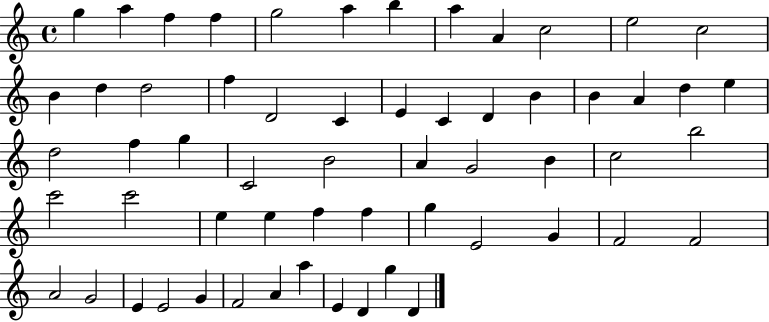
G5/q A5/q F5/q F5/q G5/h A5/q B5/q A5/q A4/q C5/h E5/h C5/h B4/q D5/q D5/h F5/q D4/h C4/q E4/q C4/q D4/q B4/q B4/q A4/q D5/q E5/q D5/h F5/q G5/q C4/h B4/h A4/q G4/h B4/q C5/h B5/h C6/h C6/h E5/q E5/q F5/q F5/q G5/q E4/h G4/q F4/h F4/h A4/h G4/h E4/q E4/h G4/q F4/h A4/q A5/q E4/q D4/q G5/q D4/q